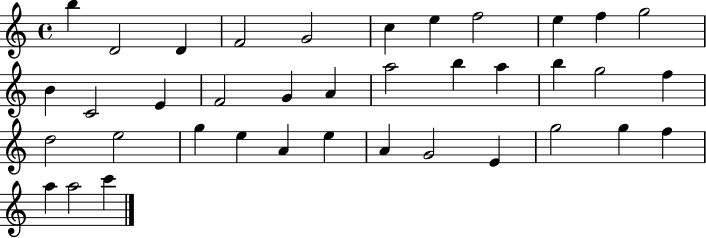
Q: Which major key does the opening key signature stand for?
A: C major